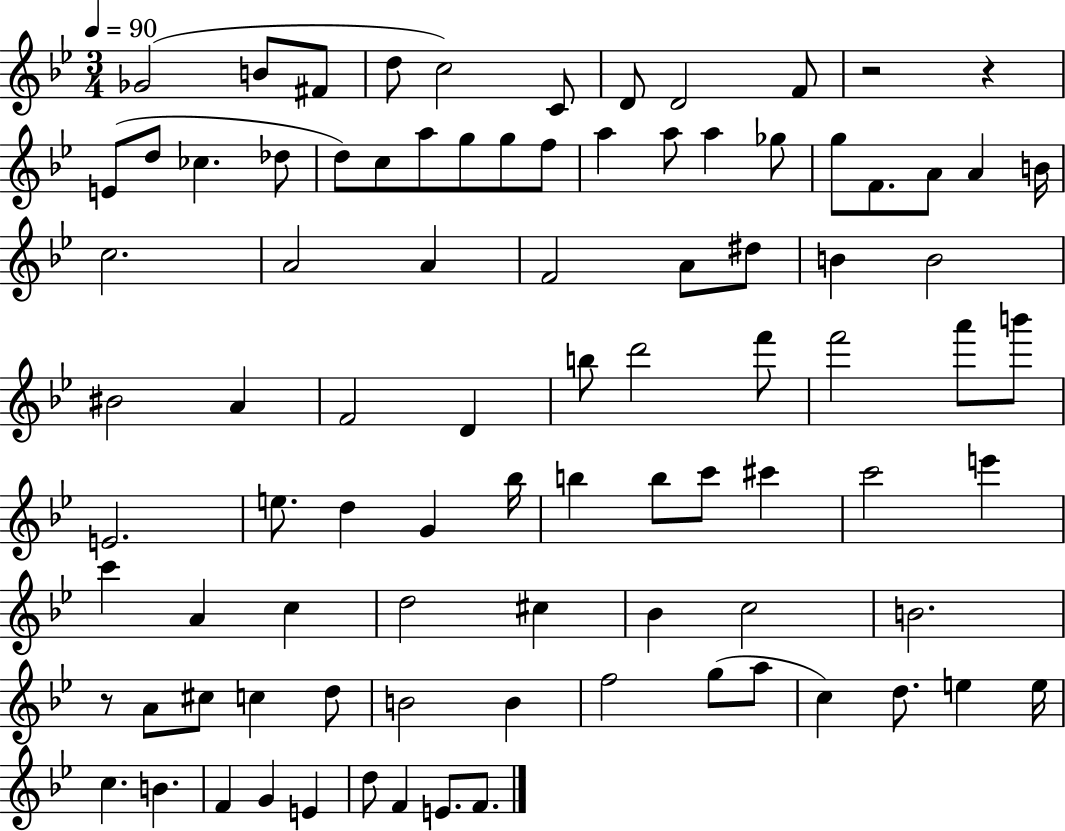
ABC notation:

X:1
T:
M:3/4
L:1/8
Q:1/4=90
K:Bb
(_G4 =B ^F | d c4) C | D D4 F | z4 z2 |
(=E d _c3 _d | d) c a g g f | a2 a a2 _g | g F3/2 A A2 =B/2 |
c6 | A4 A2 | F4 A ^d | =B2 =B4 |
^B4 A2 | F4 D2 | =b d'4 f' | f'4 a' =b' |
=E6 | =e3/2 d2 G2 b/2 | =b2 =b c' ^c'2 | c'4 =e'2 |
c'2 A2 c2 | d4 ^c2 | B2 c4 | =B6 |
z A ^c =c2 d | =B4 =B2 | f4 (g a | c2) d3/2 =e2 =e/2 |
c3 =B3 | F2 G2 =E2 | d F2 =E3/2 F3/2 |]